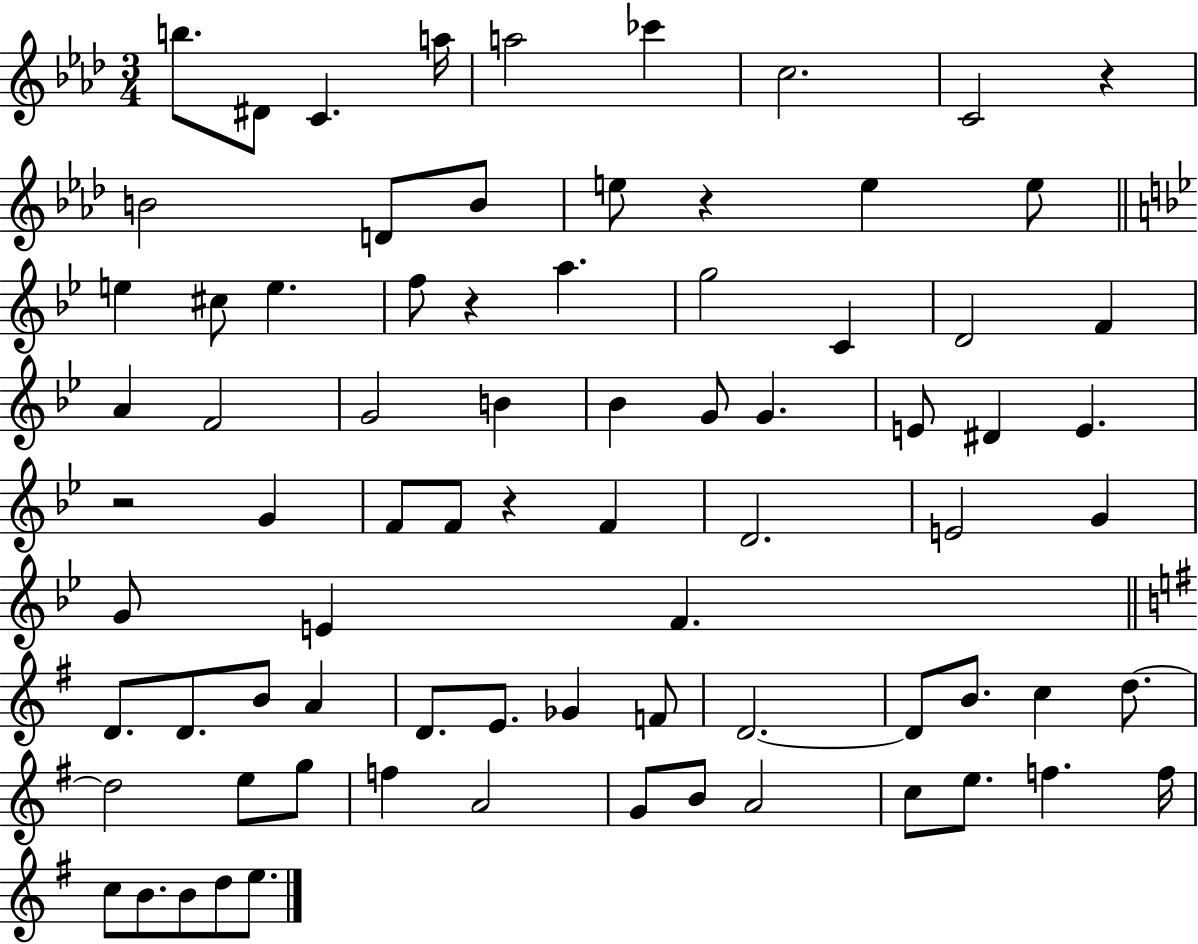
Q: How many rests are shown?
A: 5